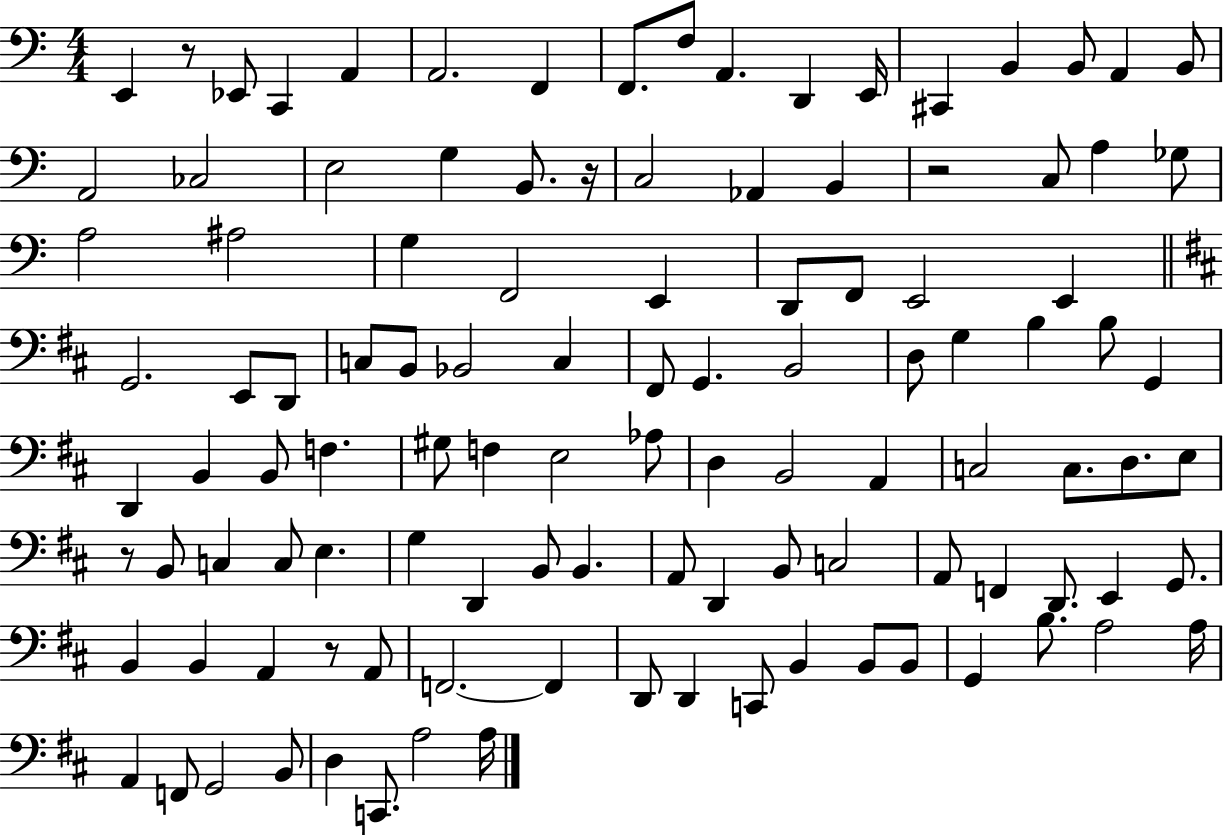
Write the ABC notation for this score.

X:1
T:
M:4/4
L:1/8
K:C clef=bass
E,,2 z _E,, C,,2 A,,2 | A,,6 F,,2 | F,,3/2 F, A,,3 D,,2 E,,/2 | ^C,,2 B,,2 B,, A,,2 B,, |
A,,4 _C,4 | E,4 G,2 B,,3/2 z/2 | C,4 _A,,2 B,,2 | z4 C, A,2 _G, |
A,4 ^A,4 | G,2 F,,4 E,,2 | D,, F,, E,,4 E,,2 ||
K:Bm clef=bass
G,,6 E,, D,, | =C, B,, _B,,4 =C,2 | F,, G,,3 B,,4 | D, G,2 B,2 B, G,,2 |
D,,2 B,,2 B,, =F,3 | ^G, =F,2 E,4 _A, | D,2 B,,4 A,,2 | =C,4 =C,3/2 D,3/2 E, |
z B,, =C,2 =C, E,3 | G,2 D,,2 B,, B,,3 | A,, D,,2 B,, =C,4 | A,, =F,,2 D,,3/2 E,,2 G,,3/2 |
B,,2 B,,2 A,,2 z A,, | =F,,6- =F,,2 | D,, D,,2 =C,, B,,2 B,, B,, | G,,2 B,3/2 A,4 A,/2 |
A,,2 =F,, G,,4 B,, | D,2 =C,,3/2 A,4 A,/2 |]